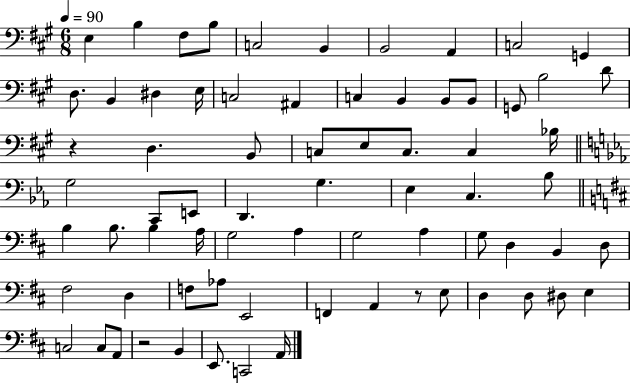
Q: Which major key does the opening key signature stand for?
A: A major